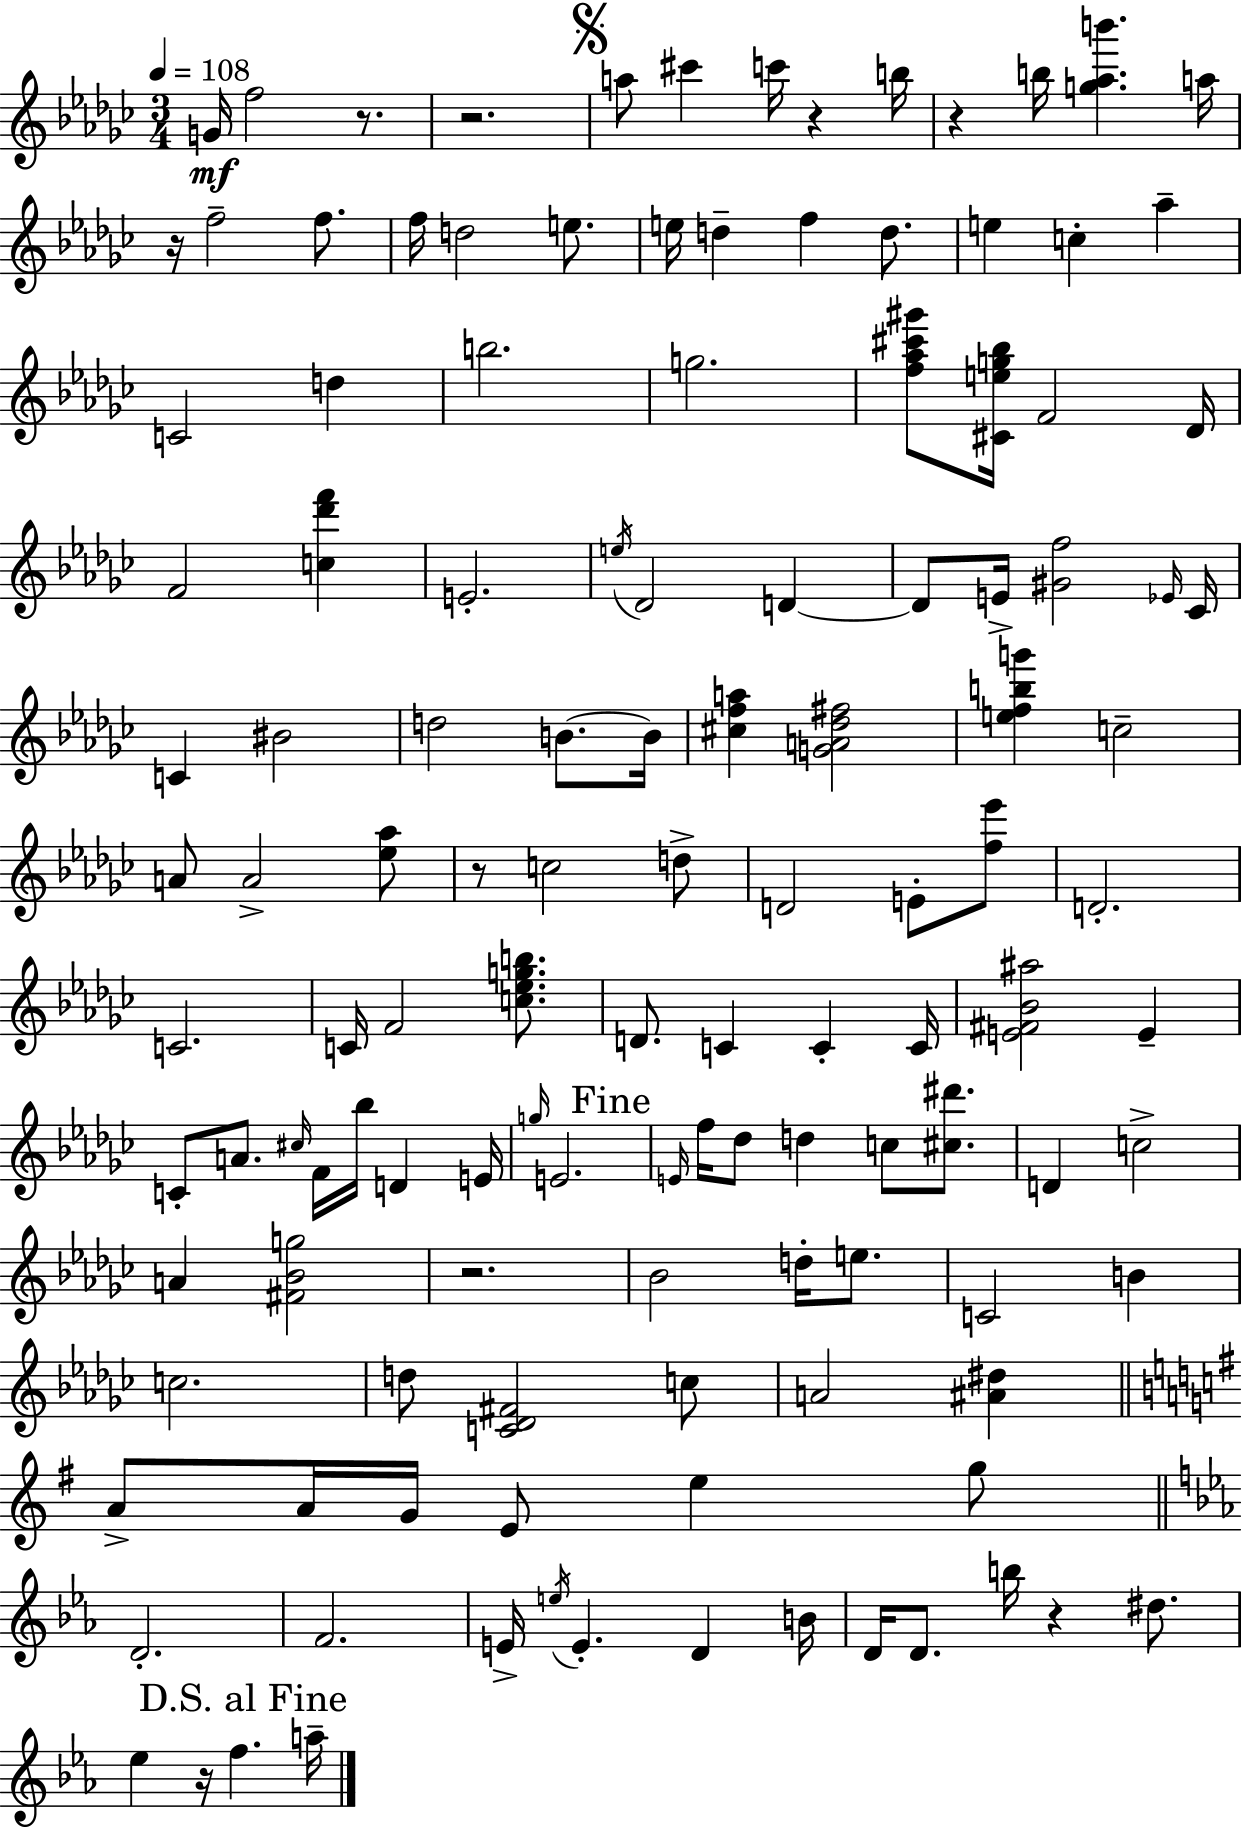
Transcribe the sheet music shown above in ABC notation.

X:1
T:
M:3/4
L:1/8
Q:1/4=108
K:Ebm
!mf!=G/2 f4 z3/2 | z6 !segno!| =a ^c'2 =c'/2 z2 =b/2 | z2 =b/2 [=ga=b']3 =a/2 |
z/2 !tenuto!f4 f3/2 | f/2 =d4 =e3/2 | =e/2 !tenuto!=d2 f2 =d3/2 | =e2 .=c2 !tenuto!a2 |
=C4 =d2 | =b6 | =g6 | [fa^c'^g'] [^C=e=gb]/2 F4 D/2 |
F4 [=cd'f']2 | .=E6 | {/=e/2} D4 =D2- | =D !accent!=E/2 [^Gf]4 {_E/2} C/2 |
=C2 ^B4 | =d4 =B3/2- =B/2 | [^cf=a]2 [=G=Ad^f]4 | [=ef=b=g']2 !tenuto!=c4 |
=A !accent!=A4 [e_a] | z =c4 !accent!=d | =D4 .=E [f_e'] | .=D6 |
=C6 | =C/2 F4 [=ce=g=b]3/2 | =D3/2 =C2 .=C2 =C/2 | [=E^FB^a]4 !tenuto!=E2 |
.=C =A3/2 {^c/2} F/2 b/2 =D2 =E/2 | {=g/2} =E6 "^Fine"| {=E/2} f/2 d =d2 =c [^c^d']3/2 | =D2 !accent!=c4 |
=A2 [^FB=g]4 | z6 | B4 .=d/2 =e3/2 | =C4 =B2 |
=c6 | =d [=C_D^F]4 =c | =A4 [^A^d]2 ||
K:Em
!accent!A A/2 G/2 E e2 g ||
K:Cm
.D6 | F6 | !accent!=E/2 {/=e/2} .=E3 D2 =B/2 | D/2 D3/2 =b/2 z2 ^d3/2 |
e2 z/2 f3 !tenuto!=a/2 "^D.S. al Fine"|]